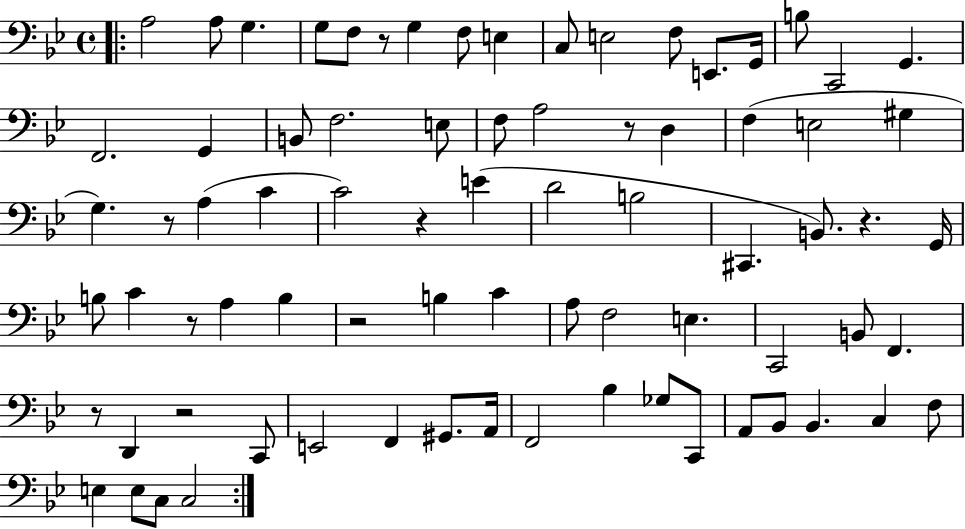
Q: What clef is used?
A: bass